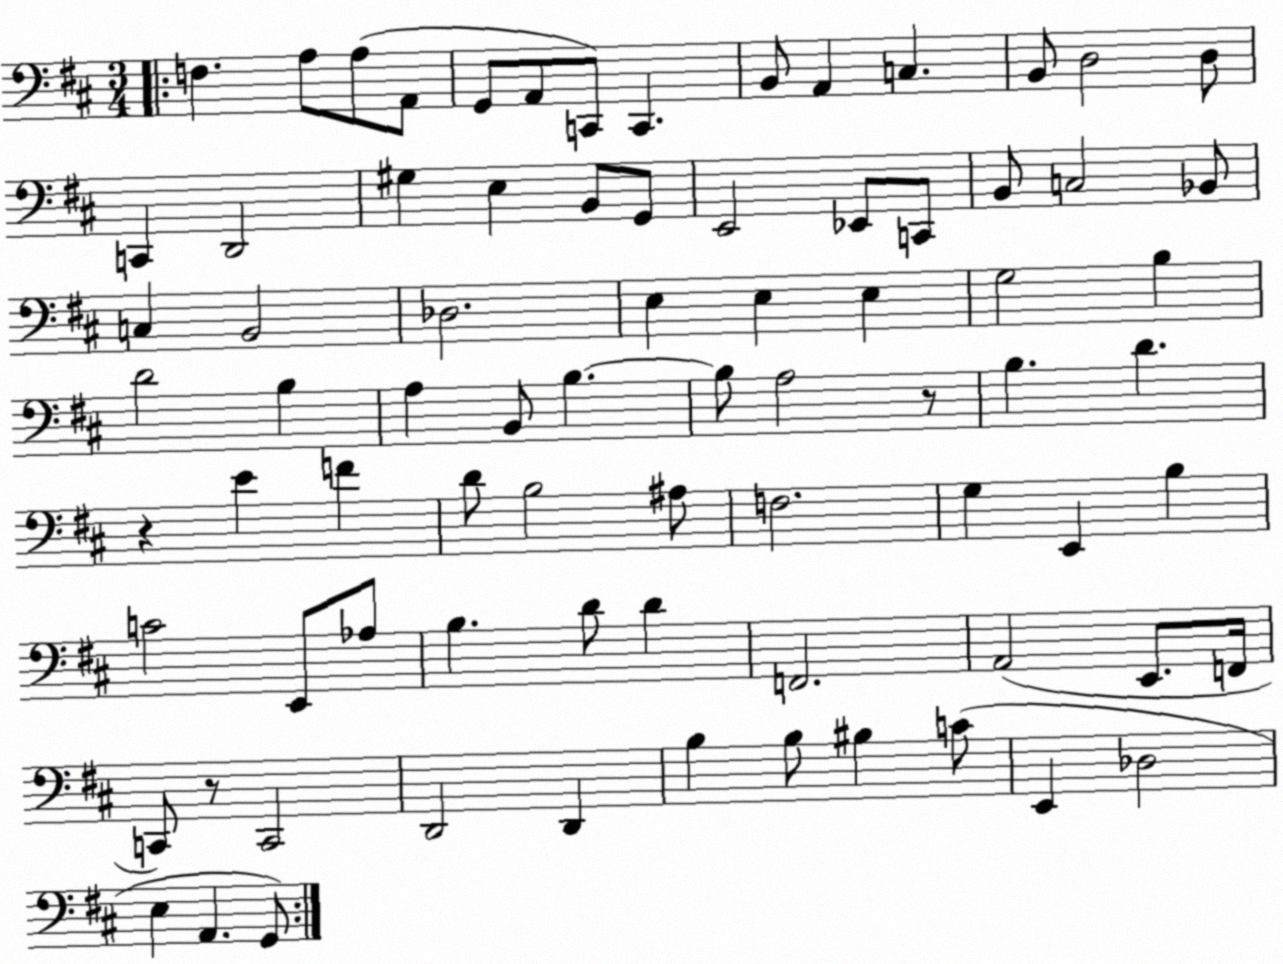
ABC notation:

X:1
T:
M:3/4
L:1/8
K:D clef=bass
|: =F,3 A, (A, A,, | G,, A,, =C,,) =C,,3 | B,, A,,2 =C,3 | B,, D,4 D, |
=C,,2 D,,4 | ^G,2 E,2 B,, =G,, | E,,4 _E,, =C,, | B,, =C,4 _B,, |
=C,2 B,,4 | _D,6 | E,2 E,2 E,2 | G,4 B,2 |
D4 B,2 | A,2 B,, B,3- | B, A,4 z | B,3 D3 |
z2 E2 =F2 | D B,4 ^A, | =F,6 | G,2 E,,2 B,2 |
=C4 E,, _A, | B,3 D D2 | =F,,6 | (A,,4 E,,3/2 =F,,/2 |
=C,,) z =C,,4 | D,,4 D,,2 | B,2 B, ^B,2 (=C | E,,2 _D,4 |
E,2 A,,3 G,,) :|